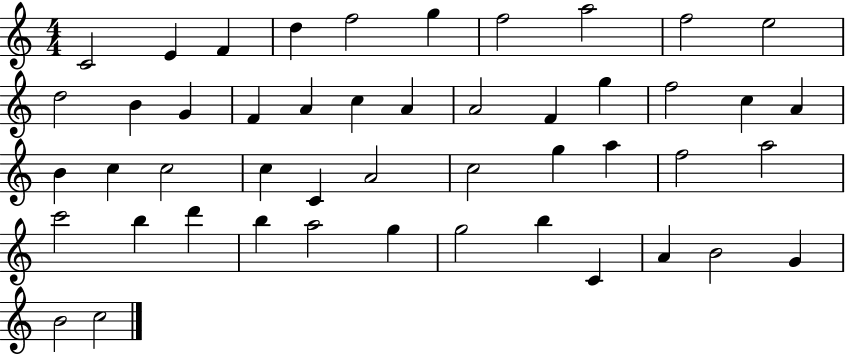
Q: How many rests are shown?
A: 0